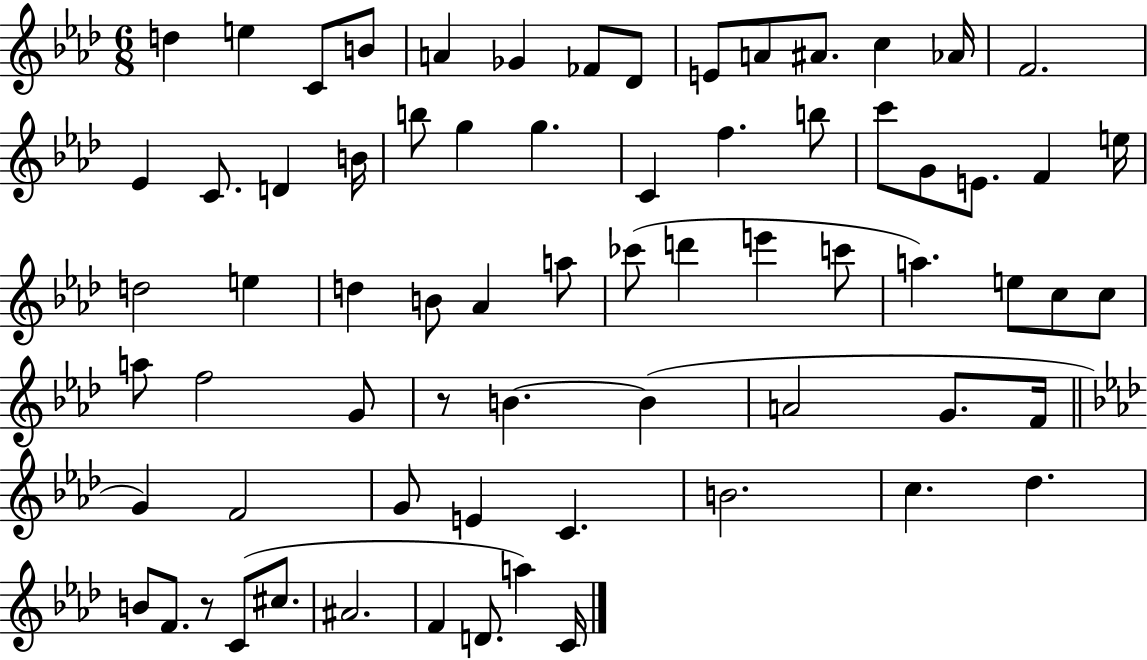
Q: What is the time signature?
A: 6/8